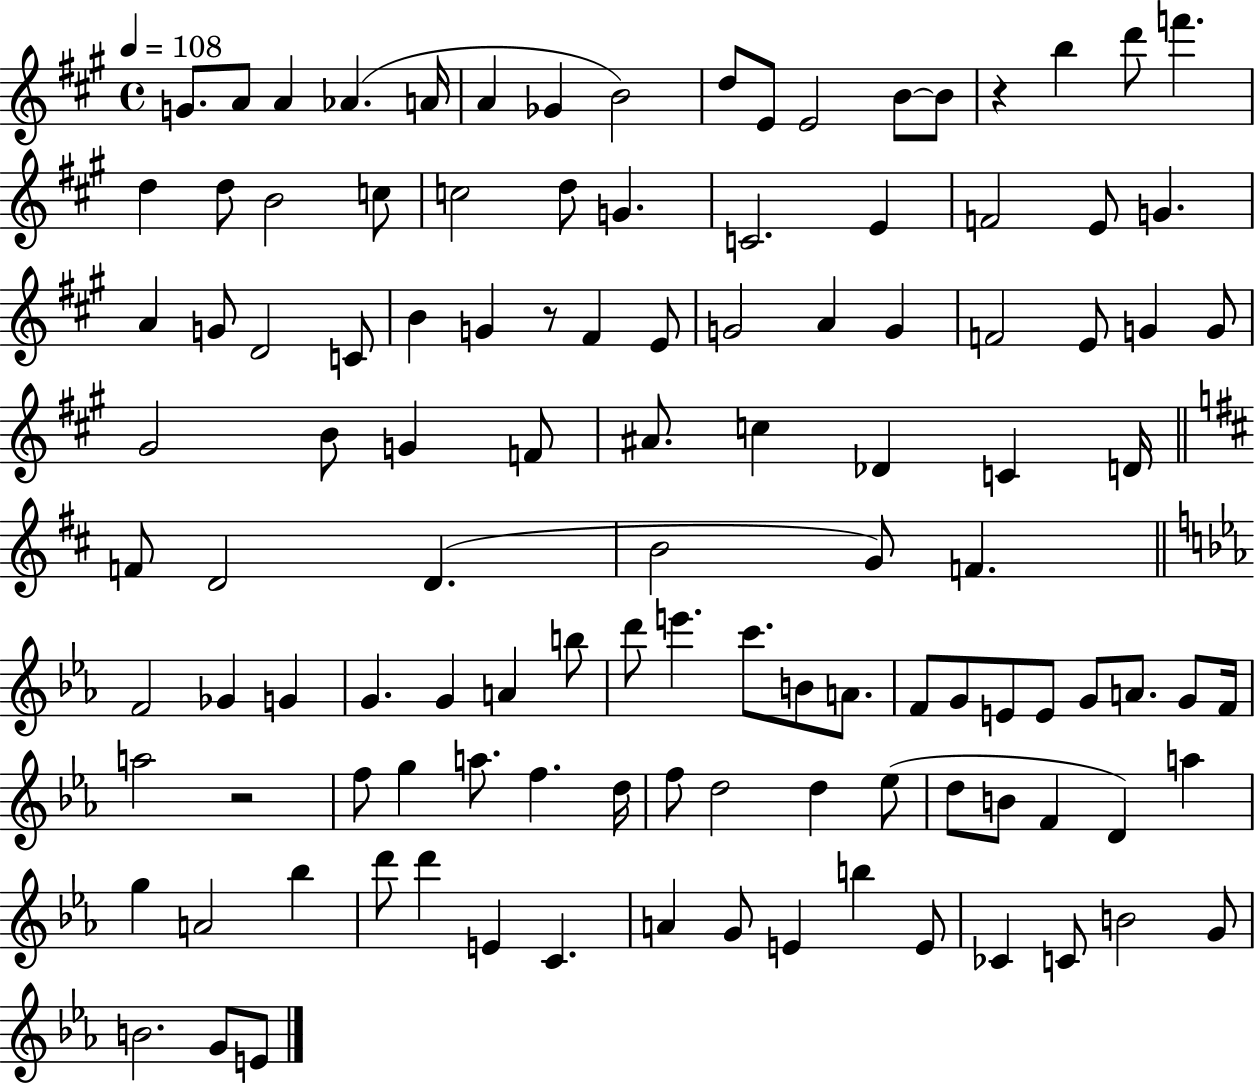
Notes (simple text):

G4/e. A4/e A4/q Ab4/q. A4/s A4/q Gb4/q B4/h D5/e E4/e E4/h B4/e B4/e R/q B5/q D6/e F6/q. D5/q D5/e B4/h C5/e C5/h D5/e G4/q. C4/h. E4/q F4/h E4/e G4/q. A4/q G4/e D4/h C4/e B4/q G4/q R/e F#4/q E4/e G4/h A4/q G4/q F4/h E4/e G4/q G4/e G#4/h B4/e G4/q F4/e A#4/e. C5/q Db4/q C4/q D4/s F4/e D4/h D4/q. B4/h G4/e F4/q. F4/h Gb4/q G4/q G4/q. G4/q A4/q B5/e D6/e E6/q. C6/e. B4/e A4/e. F4/e G4/e E4/e E4/e G4/e A4/e. G4/e F4/s A5/h R/h F5/e G5/q A5/e. F5/q. D5/s F5/e D5/h D5/q Eb5/e D5/e B4/e F4/q D4/q A5/q G5/q A4/h Bb5/q D6/e D6/q E4/q C4/q. A4/q G4/e E4/q B5/q E4/e Cb4/q C4/e B4/h G4/e B4/h. G4/e E4/e